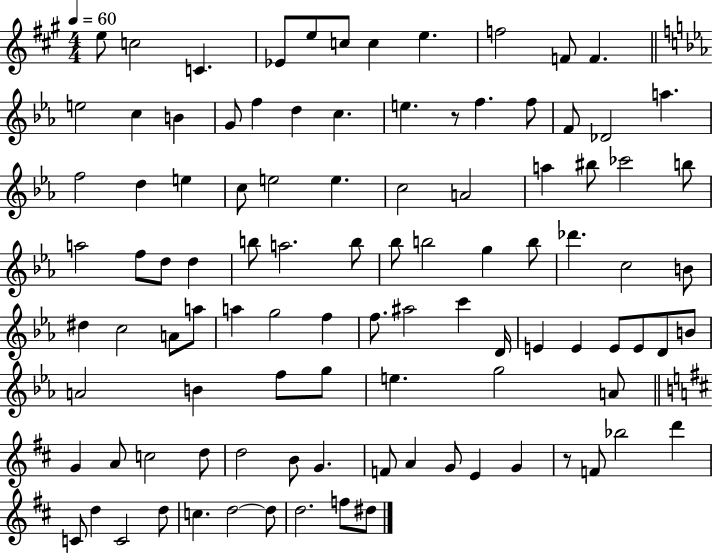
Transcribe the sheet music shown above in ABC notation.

X:1
T:
M:4/4
L:1/8
Q:1/4=60
K:A
e =c4 =C3 | _E =e =c =c2 =e3 | =f4 =F =F3 ||
K:Eb
=e4 c2 =B2 | G f2 d2 c3 | =e3 z f3 f | F _D4 =a3 |
f4 d2 =e2 | c =e4 =e3 | c4 =A4 | =a2 ^b _c'4 =b |
=a4 f d d2 | =b =a6 =b | b =b4 g2 =b | _d'3 c4 =B |
^d2 c4 =A =a | =a2 g4 f2 | f3/2 ^a4 c'2 D/2 | =E2 =E2 =E =E D =B |
=A4 =B2 f g | =e3 g4 =A ||
K:D
G2 A =c4 d | d4 B G3 | =F A2 G E2 G2 | z =F _b4 d'2 |
=C d2 =C4 d | =c3 d4- d | d6 =f ^d |]